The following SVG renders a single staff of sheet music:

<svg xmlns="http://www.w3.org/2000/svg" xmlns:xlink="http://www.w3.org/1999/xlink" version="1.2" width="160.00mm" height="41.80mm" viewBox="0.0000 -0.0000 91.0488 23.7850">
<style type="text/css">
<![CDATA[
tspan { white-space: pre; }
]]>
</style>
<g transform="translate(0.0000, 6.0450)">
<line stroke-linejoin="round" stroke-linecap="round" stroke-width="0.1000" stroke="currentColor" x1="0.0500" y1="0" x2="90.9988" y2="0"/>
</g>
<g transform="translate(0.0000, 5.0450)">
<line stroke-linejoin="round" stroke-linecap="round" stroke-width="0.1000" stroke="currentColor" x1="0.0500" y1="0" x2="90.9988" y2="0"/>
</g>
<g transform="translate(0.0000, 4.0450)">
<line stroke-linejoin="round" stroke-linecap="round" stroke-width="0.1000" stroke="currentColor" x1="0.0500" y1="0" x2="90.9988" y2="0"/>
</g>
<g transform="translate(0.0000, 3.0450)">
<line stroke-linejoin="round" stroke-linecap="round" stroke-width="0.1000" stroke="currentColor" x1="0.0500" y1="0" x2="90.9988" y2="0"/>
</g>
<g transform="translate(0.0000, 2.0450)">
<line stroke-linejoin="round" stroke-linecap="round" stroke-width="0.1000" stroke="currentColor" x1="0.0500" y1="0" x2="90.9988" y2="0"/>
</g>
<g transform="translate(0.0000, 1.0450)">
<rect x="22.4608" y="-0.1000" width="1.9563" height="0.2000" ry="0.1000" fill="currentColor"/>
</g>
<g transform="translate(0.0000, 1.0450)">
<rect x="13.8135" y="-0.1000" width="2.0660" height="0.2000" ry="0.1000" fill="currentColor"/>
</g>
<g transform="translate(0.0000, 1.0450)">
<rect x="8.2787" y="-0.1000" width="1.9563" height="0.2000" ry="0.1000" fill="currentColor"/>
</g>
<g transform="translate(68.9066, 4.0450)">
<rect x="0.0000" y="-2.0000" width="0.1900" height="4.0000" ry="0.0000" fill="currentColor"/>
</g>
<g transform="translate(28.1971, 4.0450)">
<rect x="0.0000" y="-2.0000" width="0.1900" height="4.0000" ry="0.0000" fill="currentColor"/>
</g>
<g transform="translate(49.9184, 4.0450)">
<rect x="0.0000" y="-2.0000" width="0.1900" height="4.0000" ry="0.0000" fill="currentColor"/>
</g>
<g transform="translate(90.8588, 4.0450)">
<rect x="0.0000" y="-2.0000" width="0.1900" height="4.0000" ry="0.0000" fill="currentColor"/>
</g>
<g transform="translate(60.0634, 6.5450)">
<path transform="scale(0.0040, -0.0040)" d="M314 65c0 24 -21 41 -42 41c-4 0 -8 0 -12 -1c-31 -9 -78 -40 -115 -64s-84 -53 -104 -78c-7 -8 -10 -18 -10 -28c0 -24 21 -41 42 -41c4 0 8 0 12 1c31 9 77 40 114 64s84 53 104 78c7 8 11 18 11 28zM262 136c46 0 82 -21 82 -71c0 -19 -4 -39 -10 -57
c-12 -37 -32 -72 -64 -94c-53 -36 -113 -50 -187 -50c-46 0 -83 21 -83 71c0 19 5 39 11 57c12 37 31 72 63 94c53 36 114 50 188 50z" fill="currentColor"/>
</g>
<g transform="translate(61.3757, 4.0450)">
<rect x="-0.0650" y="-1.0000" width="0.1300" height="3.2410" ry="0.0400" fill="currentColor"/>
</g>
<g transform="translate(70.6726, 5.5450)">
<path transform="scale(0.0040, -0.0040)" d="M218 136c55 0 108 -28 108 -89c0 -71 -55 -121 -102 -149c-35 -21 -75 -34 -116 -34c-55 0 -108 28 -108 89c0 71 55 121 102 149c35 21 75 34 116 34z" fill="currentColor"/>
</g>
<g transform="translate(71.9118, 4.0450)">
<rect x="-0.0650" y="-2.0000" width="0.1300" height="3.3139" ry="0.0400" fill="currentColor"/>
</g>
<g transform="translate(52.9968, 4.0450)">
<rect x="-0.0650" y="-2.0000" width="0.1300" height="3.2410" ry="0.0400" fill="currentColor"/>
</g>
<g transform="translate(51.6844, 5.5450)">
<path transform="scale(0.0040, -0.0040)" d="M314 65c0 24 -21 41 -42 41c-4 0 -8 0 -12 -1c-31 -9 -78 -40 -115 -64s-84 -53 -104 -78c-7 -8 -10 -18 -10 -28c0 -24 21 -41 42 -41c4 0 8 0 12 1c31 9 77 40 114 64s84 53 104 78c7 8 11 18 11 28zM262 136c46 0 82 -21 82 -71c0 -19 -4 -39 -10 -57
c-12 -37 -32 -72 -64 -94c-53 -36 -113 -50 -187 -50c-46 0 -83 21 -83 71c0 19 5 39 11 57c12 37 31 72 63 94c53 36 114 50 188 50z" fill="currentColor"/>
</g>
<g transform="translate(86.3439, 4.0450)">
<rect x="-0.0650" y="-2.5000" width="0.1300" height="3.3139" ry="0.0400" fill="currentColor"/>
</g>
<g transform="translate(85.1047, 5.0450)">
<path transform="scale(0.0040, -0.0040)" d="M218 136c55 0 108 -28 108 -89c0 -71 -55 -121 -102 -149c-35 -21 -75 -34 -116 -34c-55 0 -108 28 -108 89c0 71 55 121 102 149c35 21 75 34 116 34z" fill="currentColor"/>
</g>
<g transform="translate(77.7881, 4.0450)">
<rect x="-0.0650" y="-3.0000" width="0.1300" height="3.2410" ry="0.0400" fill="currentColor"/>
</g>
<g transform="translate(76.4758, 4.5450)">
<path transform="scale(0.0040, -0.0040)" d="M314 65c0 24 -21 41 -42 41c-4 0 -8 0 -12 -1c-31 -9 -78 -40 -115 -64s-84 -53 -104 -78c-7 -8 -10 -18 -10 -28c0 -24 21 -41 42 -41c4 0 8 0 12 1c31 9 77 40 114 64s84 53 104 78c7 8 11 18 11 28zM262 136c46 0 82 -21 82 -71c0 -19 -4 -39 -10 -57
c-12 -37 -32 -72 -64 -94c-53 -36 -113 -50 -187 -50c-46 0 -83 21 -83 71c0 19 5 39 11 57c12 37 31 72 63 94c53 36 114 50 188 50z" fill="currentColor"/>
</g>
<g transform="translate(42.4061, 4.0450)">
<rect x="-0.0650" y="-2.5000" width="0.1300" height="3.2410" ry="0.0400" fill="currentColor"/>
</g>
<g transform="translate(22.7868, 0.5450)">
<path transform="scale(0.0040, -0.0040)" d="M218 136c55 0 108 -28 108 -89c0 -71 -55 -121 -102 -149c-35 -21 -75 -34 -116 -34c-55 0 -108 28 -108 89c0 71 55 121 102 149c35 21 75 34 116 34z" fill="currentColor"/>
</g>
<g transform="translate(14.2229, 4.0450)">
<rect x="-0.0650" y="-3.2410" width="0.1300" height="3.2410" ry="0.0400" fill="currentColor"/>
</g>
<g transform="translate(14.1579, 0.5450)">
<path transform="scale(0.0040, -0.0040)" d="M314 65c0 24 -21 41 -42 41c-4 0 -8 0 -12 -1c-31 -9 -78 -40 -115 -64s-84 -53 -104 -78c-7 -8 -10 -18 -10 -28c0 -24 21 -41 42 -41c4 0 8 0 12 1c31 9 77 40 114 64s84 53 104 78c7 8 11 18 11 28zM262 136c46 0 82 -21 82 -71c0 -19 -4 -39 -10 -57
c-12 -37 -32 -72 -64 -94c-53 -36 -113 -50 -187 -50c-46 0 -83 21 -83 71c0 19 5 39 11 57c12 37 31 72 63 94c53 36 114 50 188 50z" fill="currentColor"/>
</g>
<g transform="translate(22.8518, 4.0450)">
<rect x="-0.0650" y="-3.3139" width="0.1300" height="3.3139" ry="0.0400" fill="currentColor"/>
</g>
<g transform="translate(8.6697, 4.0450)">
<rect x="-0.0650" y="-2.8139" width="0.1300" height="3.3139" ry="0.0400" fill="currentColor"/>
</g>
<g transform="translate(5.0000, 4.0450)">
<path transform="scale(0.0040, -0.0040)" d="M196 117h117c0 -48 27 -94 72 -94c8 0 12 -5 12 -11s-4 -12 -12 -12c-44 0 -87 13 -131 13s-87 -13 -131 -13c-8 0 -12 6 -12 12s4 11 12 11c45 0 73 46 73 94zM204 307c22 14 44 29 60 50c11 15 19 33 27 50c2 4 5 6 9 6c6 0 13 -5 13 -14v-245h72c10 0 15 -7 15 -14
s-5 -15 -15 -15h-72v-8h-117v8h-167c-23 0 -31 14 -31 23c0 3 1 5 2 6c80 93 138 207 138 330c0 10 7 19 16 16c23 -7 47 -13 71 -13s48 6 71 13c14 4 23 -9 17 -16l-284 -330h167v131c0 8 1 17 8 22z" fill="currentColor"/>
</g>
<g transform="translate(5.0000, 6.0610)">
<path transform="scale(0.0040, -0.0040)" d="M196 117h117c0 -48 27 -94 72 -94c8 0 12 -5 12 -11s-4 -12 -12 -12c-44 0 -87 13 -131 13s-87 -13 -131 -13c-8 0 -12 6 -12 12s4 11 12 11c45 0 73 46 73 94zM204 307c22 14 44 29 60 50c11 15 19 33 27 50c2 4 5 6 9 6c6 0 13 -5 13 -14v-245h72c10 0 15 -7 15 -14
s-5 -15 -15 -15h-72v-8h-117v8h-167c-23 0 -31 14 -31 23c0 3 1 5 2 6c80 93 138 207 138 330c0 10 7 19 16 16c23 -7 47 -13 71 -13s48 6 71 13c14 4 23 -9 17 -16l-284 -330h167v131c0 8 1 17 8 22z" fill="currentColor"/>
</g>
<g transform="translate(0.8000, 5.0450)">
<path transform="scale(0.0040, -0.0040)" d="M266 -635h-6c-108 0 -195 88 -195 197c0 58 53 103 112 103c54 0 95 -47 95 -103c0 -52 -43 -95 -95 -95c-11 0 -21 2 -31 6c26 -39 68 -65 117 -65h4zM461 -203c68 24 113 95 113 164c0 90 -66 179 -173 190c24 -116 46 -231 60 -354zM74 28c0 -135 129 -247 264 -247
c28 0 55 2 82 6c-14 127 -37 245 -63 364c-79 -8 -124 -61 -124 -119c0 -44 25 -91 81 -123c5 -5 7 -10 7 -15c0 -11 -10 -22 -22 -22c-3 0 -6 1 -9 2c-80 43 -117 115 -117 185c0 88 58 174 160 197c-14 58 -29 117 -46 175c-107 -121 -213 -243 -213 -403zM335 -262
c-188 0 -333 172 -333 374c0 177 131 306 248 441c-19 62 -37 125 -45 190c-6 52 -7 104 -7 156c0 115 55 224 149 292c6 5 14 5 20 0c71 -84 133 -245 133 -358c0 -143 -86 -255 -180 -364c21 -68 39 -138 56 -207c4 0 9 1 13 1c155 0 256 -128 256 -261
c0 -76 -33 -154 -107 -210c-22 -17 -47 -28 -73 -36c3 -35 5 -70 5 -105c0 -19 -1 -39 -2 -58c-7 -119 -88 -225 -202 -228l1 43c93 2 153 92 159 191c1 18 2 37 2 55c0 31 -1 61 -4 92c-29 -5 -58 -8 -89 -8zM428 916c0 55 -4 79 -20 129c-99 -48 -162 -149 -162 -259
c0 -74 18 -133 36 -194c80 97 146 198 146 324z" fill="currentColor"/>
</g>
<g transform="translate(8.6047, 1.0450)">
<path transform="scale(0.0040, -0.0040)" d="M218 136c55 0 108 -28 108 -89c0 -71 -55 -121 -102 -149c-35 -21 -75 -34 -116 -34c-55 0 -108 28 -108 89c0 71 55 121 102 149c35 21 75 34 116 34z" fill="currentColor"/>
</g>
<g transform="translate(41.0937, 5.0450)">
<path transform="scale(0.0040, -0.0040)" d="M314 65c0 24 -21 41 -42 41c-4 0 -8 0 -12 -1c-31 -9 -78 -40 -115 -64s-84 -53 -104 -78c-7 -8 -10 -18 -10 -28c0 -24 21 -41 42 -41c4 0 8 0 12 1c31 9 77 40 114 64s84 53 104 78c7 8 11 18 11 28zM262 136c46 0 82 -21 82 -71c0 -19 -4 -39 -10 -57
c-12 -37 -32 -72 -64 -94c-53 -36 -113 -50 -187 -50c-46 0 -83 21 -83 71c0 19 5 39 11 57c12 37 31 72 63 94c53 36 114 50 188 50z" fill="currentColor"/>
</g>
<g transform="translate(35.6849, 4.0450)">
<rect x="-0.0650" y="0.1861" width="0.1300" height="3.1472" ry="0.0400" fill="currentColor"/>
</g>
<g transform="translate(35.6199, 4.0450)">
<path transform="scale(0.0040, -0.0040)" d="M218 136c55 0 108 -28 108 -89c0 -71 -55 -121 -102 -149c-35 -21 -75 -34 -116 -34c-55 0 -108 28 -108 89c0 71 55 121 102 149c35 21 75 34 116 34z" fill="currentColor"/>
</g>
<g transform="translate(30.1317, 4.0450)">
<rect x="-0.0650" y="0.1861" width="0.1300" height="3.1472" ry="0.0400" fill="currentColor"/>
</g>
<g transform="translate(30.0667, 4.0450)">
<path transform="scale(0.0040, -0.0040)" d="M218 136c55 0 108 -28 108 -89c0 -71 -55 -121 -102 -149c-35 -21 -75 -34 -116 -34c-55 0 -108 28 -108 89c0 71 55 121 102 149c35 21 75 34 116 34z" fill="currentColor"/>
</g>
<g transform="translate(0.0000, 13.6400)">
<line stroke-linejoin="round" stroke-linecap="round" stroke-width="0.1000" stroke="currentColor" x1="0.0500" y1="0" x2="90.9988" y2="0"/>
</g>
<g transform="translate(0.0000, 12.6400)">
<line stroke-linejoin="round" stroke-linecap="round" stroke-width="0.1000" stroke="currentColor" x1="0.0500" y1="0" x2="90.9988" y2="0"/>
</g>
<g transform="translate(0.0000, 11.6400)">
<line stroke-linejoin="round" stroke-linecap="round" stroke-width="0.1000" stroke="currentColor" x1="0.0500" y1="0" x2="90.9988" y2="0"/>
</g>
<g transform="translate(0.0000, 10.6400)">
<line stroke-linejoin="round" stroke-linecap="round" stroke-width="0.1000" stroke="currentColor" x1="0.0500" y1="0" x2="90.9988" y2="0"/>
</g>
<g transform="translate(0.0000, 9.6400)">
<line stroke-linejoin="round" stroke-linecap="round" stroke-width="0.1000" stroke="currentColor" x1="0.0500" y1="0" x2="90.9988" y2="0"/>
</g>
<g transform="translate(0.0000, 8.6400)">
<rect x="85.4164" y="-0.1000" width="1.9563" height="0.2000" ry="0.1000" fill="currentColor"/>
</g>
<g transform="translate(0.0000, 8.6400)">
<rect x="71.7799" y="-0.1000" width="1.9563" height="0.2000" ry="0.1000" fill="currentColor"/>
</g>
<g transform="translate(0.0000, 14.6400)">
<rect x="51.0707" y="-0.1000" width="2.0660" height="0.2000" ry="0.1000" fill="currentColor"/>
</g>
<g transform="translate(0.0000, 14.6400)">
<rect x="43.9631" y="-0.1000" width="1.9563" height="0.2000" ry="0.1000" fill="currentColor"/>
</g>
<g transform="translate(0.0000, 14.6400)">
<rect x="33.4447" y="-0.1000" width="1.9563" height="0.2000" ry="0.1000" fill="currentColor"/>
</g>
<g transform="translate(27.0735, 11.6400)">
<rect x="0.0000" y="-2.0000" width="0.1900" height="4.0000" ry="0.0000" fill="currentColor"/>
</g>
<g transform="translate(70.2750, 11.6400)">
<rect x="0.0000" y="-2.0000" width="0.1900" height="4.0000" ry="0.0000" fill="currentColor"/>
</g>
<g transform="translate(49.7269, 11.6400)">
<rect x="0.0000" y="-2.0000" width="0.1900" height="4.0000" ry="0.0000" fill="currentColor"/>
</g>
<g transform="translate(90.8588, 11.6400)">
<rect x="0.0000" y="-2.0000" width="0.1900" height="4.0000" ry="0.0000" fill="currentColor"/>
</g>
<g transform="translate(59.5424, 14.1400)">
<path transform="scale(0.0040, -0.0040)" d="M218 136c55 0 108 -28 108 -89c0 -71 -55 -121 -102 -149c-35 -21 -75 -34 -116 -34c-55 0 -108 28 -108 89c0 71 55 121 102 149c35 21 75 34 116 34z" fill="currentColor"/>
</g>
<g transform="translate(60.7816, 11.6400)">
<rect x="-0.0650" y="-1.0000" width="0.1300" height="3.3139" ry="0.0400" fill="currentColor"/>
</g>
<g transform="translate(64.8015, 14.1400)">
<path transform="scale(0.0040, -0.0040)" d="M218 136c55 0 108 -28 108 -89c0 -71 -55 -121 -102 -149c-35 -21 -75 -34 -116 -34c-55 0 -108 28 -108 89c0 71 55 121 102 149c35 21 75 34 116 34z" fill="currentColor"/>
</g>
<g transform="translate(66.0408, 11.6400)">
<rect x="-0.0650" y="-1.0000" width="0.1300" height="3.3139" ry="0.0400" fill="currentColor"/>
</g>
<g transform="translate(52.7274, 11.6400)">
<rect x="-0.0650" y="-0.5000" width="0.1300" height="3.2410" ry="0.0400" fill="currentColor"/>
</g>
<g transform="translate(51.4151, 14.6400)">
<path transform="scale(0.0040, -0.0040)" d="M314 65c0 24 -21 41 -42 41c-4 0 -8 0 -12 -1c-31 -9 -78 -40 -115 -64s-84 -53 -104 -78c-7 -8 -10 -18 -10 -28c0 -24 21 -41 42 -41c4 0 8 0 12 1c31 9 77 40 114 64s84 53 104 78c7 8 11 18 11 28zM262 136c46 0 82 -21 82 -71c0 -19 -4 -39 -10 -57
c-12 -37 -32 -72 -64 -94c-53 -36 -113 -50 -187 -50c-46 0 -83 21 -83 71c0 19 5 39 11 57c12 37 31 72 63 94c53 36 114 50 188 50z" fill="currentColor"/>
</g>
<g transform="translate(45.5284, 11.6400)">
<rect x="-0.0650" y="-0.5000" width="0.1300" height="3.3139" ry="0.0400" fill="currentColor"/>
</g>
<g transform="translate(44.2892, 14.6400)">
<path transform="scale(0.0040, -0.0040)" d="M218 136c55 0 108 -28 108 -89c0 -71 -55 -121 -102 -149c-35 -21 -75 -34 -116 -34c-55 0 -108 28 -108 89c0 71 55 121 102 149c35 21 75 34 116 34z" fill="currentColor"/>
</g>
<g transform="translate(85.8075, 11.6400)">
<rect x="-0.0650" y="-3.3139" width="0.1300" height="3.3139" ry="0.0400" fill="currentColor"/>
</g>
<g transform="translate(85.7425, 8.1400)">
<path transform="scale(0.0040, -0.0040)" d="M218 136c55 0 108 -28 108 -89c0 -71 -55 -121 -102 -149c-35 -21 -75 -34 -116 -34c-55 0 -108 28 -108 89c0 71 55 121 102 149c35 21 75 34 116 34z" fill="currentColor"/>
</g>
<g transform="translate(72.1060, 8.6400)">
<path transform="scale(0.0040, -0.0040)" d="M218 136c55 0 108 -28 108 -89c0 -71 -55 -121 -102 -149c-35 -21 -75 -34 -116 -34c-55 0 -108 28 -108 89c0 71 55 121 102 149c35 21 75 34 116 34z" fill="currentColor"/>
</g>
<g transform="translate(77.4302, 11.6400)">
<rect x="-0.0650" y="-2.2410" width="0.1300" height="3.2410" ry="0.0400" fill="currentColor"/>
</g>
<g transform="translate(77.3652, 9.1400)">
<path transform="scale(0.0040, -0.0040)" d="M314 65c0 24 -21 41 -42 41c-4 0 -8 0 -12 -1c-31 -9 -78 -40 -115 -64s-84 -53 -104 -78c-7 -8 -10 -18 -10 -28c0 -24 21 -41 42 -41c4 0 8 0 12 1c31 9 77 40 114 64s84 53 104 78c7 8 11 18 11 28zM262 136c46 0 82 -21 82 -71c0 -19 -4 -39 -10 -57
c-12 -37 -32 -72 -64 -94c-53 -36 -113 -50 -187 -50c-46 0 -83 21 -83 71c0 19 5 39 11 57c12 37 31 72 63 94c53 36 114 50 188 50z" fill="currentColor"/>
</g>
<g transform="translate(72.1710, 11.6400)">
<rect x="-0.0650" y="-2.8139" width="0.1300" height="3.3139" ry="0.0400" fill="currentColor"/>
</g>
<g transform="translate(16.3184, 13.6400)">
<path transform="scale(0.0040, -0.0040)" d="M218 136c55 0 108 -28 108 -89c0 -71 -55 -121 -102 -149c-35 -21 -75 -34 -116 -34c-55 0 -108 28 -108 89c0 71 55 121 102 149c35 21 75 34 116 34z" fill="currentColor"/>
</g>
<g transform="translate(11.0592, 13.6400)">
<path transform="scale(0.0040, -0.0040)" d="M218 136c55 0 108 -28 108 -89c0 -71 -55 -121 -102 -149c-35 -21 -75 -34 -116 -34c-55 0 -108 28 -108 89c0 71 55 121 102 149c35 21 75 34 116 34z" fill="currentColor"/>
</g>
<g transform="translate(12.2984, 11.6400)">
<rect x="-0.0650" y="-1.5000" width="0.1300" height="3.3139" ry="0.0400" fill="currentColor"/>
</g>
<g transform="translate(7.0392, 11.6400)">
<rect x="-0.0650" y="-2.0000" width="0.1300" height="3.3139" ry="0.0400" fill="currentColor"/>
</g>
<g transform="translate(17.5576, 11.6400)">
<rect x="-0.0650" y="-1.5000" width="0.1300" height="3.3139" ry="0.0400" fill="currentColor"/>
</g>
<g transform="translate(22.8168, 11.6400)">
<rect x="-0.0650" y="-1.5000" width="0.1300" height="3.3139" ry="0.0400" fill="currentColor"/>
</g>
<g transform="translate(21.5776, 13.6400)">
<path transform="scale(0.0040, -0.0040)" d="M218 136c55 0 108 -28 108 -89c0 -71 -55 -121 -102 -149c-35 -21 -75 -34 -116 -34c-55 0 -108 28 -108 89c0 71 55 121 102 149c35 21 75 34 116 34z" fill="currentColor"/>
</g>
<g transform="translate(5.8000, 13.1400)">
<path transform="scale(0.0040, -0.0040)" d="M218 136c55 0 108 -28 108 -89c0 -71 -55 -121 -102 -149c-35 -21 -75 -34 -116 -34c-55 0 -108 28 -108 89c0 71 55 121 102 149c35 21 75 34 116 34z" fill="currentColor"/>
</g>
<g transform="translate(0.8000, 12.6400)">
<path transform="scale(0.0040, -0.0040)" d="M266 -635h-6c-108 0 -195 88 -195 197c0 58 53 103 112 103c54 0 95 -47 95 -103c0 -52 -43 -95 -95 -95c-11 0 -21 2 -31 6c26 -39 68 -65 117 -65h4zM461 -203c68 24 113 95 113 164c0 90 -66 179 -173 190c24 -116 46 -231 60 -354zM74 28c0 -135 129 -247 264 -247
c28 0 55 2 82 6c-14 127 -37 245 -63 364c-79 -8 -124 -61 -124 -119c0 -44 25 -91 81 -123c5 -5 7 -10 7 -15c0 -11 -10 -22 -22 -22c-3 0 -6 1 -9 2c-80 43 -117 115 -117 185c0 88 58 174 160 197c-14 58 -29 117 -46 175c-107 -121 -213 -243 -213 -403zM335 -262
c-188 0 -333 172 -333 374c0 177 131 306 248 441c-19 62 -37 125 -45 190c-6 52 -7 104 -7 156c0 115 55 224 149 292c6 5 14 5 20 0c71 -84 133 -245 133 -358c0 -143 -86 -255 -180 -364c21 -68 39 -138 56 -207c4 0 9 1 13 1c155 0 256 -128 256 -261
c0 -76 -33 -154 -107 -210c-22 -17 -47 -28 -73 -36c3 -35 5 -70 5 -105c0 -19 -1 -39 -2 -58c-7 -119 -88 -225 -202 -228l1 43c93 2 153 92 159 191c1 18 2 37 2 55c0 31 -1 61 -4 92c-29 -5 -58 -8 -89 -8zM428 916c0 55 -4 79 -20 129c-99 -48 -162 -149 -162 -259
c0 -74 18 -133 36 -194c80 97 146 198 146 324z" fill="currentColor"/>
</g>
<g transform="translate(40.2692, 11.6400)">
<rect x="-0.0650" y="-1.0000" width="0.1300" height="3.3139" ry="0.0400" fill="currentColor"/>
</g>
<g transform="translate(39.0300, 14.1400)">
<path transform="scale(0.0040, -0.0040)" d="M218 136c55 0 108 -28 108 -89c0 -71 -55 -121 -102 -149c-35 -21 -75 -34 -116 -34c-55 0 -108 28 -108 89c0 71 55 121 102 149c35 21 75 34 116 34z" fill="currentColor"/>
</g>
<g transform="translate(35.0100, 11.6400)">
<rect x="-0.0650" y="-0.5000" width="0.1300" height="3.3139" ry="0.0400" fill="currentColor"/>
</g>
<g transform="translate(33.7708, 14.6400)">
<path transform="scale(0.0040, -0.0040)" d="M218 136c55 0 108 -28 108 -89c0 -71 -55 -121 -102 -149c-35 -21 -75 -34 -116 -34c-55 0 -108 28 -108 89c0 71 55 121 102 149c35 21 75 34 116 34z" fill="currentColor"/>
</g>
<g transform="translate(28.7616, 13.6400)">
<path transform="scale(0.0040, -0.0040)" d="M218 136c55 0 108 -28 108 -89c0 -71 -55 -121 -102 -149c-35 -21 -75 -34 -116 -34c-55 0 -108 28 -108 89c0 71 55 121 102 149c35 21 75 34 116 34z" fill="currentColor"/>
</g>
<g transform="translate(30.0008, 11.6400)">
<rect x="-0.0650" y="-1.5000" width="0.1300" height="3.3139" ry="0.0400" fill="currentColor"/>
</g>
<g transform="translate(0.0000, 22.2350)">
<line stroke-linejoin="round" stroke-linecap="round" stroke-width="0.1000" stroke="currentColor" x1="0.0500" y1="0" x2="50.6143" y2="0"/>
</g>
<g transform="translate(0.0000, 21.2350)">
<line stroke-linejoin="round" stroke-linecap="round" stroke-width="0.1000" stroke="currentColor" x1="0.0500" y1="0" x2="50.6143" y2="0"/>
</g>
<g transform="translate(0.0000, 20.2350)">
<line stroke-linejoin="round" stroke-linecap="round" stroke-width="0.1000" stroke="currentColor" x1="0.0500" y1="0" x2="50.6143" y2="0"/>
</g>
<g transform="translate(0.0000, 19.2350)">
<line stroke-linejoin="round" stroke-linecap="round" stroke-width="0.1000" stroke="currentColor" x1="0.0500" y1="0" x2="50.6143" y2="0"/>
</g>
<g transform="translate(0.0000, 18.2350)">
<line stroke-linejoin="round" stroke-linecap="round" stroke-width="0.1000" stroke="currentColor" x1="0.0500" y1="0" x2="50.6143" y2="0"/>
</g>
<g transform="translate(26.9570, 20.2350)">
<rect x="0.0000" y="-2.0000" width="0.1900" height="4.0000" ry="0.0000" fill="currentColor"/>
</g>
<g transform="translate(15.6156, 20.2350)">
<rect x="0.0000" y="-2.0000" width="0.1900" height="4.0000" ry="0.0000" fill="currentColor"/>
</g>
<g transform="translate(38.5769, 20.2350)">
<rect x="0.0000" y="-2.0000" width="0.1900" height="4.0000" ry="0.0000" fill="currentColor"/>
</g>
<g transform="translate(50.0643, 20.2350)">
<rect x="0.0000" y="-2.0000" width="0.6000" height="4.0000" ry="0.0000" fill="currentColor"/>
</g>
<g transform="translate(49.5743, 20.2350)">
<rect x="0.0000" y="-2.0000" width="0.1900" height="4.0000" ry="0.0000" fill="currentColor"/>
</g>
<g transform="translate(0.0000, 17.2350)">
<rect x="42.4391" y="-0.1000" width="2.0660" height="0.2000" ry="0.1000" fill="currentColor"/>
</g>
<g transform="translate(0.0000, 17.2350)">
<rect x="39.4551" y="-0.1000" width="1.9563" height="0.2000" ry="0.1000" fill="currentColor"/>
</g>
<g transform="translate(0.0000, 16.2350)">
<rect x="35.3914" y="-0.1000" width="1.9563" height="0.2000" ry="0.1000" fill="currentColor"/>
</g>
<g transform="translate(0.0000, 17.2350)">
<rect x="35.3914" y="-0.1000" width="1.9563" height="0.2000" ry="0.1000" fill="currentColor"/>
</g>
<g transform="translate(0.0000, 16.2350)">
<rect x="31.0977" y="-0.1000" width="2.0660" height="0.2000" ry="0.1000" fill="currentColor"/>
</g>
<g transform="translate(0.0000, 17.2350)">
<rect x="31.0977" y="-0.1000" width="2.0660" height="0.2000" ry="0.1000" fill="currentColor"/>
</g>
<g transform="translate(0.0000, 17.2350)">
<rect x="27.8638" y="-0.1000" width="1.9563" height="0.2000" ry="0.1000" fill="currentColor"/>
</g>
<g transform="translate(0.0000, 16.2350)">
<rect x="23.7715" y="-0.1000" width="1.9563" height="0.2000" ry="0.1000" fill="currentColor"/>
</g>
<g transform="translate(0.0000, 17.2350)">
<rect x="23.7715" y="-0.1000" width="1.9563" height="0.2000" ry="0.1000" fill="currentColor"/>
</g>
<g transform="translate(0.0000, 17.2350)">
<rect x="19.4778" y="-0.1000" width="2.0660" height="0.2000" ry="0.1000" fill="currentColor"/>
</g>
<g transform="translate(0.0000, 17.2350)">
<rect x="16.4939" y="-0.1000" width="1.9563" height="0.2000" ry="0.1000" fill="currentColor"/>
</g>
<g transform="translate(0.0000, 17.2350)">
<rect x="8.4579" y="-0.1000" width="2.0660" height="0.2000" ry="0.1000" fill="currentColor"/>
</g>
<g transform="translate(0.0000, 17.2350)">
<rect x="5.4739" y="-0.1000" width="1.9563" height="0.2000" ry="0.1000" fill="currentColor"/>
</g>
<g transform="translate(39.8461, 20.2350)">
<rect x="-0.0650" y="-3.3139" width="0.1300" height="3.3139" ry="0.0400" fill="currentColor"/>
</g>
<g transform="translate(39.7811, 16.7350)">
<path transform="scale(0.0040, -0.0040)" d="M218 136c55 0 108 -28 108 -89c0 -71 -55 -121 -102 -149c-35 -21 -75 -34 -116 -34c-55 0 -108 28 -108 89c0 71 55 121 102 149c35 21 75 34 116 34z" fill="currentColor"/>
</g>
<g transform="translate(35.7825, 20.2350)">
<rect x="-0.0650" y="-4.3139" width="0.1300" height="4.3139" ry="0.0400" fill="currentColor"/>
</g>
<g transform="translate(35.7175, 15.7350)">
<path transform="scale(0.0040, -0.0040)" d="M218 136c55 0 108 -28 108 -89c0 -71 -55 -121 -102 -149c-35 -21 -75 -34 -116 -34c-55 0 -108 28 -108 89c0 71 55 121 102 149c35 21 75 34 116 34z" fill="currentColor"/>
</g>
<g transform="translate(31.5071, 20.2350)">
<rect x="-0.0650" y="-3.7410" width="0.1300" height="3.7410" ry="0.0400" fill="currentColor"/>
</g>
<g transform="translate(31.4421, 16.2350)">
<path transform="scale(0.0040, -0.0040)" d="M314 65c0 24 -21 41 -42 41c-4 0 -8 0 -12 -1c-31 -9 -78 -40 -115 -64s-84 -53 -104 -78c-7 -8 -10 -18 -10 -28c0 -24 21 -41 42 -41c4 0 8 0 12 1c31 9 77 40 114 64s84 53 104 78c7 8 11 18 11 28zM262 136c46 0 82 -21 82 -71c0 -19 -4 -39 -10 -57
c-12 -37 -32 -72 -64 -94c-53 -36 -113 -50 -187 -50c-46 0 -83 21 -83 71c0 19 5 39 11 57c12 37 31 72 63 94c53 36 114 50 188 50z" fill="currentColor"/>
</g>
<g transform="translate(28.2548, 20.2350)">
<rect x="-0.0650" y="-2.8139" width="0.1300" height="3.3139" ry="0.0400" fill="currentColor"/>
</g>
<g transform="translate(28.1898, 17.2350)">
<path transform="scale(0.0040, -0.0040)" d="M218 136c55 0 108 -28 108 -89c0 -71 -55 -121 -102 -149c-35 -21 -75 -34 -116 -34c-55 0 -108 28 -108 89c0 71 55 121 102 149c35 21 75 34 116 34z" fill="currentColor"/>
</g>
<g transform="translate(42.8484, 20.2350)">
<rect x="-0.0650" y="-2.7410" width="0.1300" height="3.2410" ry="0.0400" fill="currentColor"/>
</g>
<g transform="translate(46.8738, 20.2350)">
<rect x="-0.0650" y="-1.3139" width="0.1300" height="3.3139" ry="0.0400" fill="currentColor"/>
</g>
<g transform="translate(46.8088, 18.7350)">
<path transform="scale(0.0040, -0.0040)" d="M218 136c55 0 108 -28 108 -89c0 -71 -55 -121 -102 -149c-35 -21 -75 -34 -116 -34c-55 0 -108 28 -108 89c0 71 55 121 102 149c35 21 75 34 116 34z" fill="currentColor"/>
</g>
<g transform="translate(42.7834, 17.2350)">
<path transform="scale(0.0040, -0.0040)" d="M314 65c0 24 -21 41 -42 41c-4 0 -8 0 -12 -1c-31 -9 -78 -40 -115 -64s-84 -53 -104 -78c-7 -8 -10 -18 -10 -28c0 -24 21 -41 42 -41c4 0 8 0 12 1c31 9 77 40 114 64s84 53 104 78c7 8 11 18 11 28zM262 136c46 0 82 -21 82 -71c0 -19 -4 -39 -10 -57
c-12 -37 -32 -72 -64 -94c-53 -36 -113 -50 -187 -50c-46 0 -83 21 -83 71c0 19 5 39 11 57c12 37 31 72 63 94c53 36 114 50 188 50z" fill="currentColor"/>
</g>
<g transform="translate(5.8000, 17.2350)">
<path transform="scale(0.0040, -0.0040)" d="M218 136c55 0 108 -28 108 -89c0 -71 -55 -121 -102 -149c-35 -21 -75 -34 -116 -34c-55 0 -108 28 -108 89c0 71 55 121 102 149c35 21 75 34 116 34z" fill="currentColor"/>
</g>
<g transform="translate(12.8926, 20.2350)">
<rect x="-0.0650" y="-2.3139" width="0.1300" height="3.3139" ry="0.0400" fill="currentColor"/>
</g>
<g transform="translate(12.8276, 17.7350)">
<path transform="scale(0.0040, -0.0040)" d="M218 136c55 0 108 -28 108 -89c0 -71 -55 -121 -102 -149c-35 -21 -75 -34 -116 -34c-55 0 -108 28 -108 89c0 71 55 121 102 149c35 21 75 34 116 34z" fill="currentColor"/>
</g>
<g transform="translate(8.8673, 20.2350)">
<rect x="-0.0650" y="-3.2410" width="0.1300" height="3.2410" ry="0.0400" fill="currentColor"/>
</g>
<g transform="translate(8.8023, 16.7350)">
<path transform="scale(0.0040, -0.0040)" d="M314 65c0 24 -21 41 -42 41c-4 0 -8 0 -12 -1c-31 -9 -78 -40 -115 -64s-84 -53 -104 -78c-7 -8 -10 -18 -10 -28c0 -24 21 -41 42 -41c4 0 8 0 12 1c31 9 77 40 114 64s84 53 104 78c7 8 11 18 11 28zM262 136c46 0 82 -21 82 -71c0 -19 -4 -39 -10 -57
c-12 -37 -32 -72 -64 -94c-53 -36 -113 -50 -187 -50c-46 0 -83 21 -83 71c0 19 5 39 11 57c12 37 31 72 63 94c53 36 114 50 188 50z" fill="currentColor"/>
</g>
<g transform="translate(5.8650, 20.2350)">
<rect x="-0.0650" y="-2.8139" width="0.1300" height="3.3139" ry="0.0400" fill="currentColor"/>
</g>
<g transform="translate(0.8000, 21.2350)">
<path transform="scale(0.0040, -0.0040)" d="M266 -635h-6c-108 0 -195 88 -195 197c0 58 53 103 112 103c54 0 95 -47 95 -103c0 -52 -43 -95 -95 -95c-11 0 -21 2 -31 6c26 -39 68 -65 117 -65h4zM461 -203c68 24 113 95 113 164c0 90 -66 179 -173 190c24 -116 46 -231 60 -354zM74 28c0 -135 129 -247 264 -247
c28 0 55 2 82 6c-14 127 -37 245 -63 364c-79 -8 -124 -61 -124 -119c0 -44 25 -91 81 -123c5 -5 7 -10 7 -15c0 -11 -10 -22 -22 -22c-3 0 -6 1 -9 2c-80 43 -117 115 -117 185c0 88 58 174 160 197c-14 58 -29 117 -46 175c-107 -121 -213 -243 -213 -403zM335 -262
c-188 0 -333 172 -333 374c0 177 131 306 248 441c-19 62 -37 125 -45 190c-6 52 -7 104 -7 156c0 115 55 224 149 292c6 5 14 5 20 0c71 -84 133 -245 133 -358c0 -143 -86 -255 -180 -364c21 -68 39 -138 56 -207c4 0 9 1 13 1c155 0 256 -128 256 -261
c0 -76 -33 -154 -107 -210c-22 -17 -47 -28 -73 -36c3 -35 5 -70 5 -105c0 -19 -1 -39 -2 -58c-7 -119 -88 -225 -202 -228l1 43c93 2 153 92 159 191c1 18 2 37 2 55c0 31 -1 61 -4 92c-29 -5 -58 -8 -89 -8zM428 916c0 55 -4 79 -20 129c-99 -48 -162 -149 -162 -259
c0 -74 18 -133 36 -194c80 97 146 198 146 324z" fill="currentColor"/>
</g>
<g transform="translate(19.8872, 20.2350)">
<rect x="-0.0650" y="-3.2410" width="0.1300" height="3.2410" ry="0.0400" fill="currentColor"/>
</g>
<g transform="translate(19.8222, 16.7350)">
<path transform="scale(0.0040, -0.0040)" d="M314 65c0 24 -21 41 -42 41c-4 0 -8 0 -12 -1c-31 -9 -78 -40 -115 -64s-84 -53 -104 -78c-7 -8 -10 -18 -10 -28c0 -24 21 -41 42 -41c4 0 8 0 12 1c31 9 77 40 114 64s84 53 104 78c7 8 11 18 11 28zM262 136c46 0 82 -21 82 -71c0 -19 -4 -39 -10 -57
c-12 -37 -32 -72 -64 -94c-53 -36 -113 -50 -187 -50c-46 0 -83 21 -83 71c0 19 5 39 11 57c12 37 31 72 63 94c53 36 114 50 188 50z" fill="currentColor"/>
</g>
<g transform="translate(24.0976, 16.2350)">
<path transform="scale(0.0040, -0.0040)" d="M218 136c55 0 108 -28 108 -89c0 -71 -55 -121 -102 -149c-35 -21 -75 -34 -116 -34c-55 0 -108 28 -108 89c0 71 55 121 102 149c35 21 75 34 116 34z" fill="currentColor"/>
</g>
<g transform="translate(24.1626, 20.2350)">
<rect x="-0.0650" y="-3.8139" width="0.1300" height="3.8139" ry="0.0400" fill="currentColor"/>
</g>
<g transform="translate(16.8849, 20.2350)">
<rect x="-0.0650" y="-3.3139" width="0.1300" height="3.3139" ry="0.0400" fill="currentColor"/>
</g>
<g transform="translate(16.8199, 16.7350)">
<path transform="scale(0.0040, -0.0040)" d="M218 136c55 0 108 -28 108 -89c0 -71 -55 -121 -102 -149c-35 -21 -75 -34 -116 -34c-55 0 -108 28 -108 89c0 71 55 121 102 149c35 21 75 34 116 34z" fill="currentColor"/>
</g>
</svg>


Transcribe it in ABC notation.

X:1
T:
M:4/4
L:1/8
K:C
a2 b4 b2 | B2 B2 G4 | F4 D4 | F2 A4 G2 |
F2 E2 E2 E2 | E2 C2 D2 C2 | C4 D2 D2 | a2 g4 b2 |
a2 b4 g2 | b2 b4 c'2 | a2 c'4 d'2 | b2 a4 e2 |]